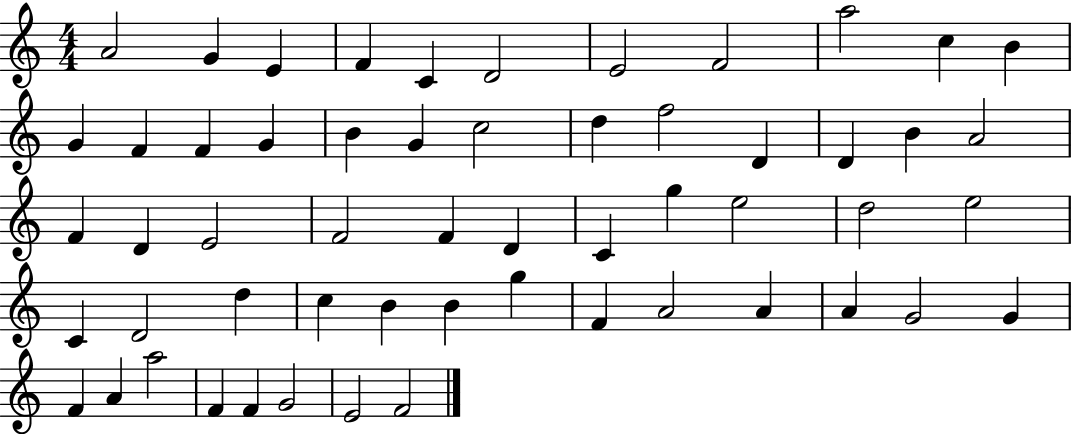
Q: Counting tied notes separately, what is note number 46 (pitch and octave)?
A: A4